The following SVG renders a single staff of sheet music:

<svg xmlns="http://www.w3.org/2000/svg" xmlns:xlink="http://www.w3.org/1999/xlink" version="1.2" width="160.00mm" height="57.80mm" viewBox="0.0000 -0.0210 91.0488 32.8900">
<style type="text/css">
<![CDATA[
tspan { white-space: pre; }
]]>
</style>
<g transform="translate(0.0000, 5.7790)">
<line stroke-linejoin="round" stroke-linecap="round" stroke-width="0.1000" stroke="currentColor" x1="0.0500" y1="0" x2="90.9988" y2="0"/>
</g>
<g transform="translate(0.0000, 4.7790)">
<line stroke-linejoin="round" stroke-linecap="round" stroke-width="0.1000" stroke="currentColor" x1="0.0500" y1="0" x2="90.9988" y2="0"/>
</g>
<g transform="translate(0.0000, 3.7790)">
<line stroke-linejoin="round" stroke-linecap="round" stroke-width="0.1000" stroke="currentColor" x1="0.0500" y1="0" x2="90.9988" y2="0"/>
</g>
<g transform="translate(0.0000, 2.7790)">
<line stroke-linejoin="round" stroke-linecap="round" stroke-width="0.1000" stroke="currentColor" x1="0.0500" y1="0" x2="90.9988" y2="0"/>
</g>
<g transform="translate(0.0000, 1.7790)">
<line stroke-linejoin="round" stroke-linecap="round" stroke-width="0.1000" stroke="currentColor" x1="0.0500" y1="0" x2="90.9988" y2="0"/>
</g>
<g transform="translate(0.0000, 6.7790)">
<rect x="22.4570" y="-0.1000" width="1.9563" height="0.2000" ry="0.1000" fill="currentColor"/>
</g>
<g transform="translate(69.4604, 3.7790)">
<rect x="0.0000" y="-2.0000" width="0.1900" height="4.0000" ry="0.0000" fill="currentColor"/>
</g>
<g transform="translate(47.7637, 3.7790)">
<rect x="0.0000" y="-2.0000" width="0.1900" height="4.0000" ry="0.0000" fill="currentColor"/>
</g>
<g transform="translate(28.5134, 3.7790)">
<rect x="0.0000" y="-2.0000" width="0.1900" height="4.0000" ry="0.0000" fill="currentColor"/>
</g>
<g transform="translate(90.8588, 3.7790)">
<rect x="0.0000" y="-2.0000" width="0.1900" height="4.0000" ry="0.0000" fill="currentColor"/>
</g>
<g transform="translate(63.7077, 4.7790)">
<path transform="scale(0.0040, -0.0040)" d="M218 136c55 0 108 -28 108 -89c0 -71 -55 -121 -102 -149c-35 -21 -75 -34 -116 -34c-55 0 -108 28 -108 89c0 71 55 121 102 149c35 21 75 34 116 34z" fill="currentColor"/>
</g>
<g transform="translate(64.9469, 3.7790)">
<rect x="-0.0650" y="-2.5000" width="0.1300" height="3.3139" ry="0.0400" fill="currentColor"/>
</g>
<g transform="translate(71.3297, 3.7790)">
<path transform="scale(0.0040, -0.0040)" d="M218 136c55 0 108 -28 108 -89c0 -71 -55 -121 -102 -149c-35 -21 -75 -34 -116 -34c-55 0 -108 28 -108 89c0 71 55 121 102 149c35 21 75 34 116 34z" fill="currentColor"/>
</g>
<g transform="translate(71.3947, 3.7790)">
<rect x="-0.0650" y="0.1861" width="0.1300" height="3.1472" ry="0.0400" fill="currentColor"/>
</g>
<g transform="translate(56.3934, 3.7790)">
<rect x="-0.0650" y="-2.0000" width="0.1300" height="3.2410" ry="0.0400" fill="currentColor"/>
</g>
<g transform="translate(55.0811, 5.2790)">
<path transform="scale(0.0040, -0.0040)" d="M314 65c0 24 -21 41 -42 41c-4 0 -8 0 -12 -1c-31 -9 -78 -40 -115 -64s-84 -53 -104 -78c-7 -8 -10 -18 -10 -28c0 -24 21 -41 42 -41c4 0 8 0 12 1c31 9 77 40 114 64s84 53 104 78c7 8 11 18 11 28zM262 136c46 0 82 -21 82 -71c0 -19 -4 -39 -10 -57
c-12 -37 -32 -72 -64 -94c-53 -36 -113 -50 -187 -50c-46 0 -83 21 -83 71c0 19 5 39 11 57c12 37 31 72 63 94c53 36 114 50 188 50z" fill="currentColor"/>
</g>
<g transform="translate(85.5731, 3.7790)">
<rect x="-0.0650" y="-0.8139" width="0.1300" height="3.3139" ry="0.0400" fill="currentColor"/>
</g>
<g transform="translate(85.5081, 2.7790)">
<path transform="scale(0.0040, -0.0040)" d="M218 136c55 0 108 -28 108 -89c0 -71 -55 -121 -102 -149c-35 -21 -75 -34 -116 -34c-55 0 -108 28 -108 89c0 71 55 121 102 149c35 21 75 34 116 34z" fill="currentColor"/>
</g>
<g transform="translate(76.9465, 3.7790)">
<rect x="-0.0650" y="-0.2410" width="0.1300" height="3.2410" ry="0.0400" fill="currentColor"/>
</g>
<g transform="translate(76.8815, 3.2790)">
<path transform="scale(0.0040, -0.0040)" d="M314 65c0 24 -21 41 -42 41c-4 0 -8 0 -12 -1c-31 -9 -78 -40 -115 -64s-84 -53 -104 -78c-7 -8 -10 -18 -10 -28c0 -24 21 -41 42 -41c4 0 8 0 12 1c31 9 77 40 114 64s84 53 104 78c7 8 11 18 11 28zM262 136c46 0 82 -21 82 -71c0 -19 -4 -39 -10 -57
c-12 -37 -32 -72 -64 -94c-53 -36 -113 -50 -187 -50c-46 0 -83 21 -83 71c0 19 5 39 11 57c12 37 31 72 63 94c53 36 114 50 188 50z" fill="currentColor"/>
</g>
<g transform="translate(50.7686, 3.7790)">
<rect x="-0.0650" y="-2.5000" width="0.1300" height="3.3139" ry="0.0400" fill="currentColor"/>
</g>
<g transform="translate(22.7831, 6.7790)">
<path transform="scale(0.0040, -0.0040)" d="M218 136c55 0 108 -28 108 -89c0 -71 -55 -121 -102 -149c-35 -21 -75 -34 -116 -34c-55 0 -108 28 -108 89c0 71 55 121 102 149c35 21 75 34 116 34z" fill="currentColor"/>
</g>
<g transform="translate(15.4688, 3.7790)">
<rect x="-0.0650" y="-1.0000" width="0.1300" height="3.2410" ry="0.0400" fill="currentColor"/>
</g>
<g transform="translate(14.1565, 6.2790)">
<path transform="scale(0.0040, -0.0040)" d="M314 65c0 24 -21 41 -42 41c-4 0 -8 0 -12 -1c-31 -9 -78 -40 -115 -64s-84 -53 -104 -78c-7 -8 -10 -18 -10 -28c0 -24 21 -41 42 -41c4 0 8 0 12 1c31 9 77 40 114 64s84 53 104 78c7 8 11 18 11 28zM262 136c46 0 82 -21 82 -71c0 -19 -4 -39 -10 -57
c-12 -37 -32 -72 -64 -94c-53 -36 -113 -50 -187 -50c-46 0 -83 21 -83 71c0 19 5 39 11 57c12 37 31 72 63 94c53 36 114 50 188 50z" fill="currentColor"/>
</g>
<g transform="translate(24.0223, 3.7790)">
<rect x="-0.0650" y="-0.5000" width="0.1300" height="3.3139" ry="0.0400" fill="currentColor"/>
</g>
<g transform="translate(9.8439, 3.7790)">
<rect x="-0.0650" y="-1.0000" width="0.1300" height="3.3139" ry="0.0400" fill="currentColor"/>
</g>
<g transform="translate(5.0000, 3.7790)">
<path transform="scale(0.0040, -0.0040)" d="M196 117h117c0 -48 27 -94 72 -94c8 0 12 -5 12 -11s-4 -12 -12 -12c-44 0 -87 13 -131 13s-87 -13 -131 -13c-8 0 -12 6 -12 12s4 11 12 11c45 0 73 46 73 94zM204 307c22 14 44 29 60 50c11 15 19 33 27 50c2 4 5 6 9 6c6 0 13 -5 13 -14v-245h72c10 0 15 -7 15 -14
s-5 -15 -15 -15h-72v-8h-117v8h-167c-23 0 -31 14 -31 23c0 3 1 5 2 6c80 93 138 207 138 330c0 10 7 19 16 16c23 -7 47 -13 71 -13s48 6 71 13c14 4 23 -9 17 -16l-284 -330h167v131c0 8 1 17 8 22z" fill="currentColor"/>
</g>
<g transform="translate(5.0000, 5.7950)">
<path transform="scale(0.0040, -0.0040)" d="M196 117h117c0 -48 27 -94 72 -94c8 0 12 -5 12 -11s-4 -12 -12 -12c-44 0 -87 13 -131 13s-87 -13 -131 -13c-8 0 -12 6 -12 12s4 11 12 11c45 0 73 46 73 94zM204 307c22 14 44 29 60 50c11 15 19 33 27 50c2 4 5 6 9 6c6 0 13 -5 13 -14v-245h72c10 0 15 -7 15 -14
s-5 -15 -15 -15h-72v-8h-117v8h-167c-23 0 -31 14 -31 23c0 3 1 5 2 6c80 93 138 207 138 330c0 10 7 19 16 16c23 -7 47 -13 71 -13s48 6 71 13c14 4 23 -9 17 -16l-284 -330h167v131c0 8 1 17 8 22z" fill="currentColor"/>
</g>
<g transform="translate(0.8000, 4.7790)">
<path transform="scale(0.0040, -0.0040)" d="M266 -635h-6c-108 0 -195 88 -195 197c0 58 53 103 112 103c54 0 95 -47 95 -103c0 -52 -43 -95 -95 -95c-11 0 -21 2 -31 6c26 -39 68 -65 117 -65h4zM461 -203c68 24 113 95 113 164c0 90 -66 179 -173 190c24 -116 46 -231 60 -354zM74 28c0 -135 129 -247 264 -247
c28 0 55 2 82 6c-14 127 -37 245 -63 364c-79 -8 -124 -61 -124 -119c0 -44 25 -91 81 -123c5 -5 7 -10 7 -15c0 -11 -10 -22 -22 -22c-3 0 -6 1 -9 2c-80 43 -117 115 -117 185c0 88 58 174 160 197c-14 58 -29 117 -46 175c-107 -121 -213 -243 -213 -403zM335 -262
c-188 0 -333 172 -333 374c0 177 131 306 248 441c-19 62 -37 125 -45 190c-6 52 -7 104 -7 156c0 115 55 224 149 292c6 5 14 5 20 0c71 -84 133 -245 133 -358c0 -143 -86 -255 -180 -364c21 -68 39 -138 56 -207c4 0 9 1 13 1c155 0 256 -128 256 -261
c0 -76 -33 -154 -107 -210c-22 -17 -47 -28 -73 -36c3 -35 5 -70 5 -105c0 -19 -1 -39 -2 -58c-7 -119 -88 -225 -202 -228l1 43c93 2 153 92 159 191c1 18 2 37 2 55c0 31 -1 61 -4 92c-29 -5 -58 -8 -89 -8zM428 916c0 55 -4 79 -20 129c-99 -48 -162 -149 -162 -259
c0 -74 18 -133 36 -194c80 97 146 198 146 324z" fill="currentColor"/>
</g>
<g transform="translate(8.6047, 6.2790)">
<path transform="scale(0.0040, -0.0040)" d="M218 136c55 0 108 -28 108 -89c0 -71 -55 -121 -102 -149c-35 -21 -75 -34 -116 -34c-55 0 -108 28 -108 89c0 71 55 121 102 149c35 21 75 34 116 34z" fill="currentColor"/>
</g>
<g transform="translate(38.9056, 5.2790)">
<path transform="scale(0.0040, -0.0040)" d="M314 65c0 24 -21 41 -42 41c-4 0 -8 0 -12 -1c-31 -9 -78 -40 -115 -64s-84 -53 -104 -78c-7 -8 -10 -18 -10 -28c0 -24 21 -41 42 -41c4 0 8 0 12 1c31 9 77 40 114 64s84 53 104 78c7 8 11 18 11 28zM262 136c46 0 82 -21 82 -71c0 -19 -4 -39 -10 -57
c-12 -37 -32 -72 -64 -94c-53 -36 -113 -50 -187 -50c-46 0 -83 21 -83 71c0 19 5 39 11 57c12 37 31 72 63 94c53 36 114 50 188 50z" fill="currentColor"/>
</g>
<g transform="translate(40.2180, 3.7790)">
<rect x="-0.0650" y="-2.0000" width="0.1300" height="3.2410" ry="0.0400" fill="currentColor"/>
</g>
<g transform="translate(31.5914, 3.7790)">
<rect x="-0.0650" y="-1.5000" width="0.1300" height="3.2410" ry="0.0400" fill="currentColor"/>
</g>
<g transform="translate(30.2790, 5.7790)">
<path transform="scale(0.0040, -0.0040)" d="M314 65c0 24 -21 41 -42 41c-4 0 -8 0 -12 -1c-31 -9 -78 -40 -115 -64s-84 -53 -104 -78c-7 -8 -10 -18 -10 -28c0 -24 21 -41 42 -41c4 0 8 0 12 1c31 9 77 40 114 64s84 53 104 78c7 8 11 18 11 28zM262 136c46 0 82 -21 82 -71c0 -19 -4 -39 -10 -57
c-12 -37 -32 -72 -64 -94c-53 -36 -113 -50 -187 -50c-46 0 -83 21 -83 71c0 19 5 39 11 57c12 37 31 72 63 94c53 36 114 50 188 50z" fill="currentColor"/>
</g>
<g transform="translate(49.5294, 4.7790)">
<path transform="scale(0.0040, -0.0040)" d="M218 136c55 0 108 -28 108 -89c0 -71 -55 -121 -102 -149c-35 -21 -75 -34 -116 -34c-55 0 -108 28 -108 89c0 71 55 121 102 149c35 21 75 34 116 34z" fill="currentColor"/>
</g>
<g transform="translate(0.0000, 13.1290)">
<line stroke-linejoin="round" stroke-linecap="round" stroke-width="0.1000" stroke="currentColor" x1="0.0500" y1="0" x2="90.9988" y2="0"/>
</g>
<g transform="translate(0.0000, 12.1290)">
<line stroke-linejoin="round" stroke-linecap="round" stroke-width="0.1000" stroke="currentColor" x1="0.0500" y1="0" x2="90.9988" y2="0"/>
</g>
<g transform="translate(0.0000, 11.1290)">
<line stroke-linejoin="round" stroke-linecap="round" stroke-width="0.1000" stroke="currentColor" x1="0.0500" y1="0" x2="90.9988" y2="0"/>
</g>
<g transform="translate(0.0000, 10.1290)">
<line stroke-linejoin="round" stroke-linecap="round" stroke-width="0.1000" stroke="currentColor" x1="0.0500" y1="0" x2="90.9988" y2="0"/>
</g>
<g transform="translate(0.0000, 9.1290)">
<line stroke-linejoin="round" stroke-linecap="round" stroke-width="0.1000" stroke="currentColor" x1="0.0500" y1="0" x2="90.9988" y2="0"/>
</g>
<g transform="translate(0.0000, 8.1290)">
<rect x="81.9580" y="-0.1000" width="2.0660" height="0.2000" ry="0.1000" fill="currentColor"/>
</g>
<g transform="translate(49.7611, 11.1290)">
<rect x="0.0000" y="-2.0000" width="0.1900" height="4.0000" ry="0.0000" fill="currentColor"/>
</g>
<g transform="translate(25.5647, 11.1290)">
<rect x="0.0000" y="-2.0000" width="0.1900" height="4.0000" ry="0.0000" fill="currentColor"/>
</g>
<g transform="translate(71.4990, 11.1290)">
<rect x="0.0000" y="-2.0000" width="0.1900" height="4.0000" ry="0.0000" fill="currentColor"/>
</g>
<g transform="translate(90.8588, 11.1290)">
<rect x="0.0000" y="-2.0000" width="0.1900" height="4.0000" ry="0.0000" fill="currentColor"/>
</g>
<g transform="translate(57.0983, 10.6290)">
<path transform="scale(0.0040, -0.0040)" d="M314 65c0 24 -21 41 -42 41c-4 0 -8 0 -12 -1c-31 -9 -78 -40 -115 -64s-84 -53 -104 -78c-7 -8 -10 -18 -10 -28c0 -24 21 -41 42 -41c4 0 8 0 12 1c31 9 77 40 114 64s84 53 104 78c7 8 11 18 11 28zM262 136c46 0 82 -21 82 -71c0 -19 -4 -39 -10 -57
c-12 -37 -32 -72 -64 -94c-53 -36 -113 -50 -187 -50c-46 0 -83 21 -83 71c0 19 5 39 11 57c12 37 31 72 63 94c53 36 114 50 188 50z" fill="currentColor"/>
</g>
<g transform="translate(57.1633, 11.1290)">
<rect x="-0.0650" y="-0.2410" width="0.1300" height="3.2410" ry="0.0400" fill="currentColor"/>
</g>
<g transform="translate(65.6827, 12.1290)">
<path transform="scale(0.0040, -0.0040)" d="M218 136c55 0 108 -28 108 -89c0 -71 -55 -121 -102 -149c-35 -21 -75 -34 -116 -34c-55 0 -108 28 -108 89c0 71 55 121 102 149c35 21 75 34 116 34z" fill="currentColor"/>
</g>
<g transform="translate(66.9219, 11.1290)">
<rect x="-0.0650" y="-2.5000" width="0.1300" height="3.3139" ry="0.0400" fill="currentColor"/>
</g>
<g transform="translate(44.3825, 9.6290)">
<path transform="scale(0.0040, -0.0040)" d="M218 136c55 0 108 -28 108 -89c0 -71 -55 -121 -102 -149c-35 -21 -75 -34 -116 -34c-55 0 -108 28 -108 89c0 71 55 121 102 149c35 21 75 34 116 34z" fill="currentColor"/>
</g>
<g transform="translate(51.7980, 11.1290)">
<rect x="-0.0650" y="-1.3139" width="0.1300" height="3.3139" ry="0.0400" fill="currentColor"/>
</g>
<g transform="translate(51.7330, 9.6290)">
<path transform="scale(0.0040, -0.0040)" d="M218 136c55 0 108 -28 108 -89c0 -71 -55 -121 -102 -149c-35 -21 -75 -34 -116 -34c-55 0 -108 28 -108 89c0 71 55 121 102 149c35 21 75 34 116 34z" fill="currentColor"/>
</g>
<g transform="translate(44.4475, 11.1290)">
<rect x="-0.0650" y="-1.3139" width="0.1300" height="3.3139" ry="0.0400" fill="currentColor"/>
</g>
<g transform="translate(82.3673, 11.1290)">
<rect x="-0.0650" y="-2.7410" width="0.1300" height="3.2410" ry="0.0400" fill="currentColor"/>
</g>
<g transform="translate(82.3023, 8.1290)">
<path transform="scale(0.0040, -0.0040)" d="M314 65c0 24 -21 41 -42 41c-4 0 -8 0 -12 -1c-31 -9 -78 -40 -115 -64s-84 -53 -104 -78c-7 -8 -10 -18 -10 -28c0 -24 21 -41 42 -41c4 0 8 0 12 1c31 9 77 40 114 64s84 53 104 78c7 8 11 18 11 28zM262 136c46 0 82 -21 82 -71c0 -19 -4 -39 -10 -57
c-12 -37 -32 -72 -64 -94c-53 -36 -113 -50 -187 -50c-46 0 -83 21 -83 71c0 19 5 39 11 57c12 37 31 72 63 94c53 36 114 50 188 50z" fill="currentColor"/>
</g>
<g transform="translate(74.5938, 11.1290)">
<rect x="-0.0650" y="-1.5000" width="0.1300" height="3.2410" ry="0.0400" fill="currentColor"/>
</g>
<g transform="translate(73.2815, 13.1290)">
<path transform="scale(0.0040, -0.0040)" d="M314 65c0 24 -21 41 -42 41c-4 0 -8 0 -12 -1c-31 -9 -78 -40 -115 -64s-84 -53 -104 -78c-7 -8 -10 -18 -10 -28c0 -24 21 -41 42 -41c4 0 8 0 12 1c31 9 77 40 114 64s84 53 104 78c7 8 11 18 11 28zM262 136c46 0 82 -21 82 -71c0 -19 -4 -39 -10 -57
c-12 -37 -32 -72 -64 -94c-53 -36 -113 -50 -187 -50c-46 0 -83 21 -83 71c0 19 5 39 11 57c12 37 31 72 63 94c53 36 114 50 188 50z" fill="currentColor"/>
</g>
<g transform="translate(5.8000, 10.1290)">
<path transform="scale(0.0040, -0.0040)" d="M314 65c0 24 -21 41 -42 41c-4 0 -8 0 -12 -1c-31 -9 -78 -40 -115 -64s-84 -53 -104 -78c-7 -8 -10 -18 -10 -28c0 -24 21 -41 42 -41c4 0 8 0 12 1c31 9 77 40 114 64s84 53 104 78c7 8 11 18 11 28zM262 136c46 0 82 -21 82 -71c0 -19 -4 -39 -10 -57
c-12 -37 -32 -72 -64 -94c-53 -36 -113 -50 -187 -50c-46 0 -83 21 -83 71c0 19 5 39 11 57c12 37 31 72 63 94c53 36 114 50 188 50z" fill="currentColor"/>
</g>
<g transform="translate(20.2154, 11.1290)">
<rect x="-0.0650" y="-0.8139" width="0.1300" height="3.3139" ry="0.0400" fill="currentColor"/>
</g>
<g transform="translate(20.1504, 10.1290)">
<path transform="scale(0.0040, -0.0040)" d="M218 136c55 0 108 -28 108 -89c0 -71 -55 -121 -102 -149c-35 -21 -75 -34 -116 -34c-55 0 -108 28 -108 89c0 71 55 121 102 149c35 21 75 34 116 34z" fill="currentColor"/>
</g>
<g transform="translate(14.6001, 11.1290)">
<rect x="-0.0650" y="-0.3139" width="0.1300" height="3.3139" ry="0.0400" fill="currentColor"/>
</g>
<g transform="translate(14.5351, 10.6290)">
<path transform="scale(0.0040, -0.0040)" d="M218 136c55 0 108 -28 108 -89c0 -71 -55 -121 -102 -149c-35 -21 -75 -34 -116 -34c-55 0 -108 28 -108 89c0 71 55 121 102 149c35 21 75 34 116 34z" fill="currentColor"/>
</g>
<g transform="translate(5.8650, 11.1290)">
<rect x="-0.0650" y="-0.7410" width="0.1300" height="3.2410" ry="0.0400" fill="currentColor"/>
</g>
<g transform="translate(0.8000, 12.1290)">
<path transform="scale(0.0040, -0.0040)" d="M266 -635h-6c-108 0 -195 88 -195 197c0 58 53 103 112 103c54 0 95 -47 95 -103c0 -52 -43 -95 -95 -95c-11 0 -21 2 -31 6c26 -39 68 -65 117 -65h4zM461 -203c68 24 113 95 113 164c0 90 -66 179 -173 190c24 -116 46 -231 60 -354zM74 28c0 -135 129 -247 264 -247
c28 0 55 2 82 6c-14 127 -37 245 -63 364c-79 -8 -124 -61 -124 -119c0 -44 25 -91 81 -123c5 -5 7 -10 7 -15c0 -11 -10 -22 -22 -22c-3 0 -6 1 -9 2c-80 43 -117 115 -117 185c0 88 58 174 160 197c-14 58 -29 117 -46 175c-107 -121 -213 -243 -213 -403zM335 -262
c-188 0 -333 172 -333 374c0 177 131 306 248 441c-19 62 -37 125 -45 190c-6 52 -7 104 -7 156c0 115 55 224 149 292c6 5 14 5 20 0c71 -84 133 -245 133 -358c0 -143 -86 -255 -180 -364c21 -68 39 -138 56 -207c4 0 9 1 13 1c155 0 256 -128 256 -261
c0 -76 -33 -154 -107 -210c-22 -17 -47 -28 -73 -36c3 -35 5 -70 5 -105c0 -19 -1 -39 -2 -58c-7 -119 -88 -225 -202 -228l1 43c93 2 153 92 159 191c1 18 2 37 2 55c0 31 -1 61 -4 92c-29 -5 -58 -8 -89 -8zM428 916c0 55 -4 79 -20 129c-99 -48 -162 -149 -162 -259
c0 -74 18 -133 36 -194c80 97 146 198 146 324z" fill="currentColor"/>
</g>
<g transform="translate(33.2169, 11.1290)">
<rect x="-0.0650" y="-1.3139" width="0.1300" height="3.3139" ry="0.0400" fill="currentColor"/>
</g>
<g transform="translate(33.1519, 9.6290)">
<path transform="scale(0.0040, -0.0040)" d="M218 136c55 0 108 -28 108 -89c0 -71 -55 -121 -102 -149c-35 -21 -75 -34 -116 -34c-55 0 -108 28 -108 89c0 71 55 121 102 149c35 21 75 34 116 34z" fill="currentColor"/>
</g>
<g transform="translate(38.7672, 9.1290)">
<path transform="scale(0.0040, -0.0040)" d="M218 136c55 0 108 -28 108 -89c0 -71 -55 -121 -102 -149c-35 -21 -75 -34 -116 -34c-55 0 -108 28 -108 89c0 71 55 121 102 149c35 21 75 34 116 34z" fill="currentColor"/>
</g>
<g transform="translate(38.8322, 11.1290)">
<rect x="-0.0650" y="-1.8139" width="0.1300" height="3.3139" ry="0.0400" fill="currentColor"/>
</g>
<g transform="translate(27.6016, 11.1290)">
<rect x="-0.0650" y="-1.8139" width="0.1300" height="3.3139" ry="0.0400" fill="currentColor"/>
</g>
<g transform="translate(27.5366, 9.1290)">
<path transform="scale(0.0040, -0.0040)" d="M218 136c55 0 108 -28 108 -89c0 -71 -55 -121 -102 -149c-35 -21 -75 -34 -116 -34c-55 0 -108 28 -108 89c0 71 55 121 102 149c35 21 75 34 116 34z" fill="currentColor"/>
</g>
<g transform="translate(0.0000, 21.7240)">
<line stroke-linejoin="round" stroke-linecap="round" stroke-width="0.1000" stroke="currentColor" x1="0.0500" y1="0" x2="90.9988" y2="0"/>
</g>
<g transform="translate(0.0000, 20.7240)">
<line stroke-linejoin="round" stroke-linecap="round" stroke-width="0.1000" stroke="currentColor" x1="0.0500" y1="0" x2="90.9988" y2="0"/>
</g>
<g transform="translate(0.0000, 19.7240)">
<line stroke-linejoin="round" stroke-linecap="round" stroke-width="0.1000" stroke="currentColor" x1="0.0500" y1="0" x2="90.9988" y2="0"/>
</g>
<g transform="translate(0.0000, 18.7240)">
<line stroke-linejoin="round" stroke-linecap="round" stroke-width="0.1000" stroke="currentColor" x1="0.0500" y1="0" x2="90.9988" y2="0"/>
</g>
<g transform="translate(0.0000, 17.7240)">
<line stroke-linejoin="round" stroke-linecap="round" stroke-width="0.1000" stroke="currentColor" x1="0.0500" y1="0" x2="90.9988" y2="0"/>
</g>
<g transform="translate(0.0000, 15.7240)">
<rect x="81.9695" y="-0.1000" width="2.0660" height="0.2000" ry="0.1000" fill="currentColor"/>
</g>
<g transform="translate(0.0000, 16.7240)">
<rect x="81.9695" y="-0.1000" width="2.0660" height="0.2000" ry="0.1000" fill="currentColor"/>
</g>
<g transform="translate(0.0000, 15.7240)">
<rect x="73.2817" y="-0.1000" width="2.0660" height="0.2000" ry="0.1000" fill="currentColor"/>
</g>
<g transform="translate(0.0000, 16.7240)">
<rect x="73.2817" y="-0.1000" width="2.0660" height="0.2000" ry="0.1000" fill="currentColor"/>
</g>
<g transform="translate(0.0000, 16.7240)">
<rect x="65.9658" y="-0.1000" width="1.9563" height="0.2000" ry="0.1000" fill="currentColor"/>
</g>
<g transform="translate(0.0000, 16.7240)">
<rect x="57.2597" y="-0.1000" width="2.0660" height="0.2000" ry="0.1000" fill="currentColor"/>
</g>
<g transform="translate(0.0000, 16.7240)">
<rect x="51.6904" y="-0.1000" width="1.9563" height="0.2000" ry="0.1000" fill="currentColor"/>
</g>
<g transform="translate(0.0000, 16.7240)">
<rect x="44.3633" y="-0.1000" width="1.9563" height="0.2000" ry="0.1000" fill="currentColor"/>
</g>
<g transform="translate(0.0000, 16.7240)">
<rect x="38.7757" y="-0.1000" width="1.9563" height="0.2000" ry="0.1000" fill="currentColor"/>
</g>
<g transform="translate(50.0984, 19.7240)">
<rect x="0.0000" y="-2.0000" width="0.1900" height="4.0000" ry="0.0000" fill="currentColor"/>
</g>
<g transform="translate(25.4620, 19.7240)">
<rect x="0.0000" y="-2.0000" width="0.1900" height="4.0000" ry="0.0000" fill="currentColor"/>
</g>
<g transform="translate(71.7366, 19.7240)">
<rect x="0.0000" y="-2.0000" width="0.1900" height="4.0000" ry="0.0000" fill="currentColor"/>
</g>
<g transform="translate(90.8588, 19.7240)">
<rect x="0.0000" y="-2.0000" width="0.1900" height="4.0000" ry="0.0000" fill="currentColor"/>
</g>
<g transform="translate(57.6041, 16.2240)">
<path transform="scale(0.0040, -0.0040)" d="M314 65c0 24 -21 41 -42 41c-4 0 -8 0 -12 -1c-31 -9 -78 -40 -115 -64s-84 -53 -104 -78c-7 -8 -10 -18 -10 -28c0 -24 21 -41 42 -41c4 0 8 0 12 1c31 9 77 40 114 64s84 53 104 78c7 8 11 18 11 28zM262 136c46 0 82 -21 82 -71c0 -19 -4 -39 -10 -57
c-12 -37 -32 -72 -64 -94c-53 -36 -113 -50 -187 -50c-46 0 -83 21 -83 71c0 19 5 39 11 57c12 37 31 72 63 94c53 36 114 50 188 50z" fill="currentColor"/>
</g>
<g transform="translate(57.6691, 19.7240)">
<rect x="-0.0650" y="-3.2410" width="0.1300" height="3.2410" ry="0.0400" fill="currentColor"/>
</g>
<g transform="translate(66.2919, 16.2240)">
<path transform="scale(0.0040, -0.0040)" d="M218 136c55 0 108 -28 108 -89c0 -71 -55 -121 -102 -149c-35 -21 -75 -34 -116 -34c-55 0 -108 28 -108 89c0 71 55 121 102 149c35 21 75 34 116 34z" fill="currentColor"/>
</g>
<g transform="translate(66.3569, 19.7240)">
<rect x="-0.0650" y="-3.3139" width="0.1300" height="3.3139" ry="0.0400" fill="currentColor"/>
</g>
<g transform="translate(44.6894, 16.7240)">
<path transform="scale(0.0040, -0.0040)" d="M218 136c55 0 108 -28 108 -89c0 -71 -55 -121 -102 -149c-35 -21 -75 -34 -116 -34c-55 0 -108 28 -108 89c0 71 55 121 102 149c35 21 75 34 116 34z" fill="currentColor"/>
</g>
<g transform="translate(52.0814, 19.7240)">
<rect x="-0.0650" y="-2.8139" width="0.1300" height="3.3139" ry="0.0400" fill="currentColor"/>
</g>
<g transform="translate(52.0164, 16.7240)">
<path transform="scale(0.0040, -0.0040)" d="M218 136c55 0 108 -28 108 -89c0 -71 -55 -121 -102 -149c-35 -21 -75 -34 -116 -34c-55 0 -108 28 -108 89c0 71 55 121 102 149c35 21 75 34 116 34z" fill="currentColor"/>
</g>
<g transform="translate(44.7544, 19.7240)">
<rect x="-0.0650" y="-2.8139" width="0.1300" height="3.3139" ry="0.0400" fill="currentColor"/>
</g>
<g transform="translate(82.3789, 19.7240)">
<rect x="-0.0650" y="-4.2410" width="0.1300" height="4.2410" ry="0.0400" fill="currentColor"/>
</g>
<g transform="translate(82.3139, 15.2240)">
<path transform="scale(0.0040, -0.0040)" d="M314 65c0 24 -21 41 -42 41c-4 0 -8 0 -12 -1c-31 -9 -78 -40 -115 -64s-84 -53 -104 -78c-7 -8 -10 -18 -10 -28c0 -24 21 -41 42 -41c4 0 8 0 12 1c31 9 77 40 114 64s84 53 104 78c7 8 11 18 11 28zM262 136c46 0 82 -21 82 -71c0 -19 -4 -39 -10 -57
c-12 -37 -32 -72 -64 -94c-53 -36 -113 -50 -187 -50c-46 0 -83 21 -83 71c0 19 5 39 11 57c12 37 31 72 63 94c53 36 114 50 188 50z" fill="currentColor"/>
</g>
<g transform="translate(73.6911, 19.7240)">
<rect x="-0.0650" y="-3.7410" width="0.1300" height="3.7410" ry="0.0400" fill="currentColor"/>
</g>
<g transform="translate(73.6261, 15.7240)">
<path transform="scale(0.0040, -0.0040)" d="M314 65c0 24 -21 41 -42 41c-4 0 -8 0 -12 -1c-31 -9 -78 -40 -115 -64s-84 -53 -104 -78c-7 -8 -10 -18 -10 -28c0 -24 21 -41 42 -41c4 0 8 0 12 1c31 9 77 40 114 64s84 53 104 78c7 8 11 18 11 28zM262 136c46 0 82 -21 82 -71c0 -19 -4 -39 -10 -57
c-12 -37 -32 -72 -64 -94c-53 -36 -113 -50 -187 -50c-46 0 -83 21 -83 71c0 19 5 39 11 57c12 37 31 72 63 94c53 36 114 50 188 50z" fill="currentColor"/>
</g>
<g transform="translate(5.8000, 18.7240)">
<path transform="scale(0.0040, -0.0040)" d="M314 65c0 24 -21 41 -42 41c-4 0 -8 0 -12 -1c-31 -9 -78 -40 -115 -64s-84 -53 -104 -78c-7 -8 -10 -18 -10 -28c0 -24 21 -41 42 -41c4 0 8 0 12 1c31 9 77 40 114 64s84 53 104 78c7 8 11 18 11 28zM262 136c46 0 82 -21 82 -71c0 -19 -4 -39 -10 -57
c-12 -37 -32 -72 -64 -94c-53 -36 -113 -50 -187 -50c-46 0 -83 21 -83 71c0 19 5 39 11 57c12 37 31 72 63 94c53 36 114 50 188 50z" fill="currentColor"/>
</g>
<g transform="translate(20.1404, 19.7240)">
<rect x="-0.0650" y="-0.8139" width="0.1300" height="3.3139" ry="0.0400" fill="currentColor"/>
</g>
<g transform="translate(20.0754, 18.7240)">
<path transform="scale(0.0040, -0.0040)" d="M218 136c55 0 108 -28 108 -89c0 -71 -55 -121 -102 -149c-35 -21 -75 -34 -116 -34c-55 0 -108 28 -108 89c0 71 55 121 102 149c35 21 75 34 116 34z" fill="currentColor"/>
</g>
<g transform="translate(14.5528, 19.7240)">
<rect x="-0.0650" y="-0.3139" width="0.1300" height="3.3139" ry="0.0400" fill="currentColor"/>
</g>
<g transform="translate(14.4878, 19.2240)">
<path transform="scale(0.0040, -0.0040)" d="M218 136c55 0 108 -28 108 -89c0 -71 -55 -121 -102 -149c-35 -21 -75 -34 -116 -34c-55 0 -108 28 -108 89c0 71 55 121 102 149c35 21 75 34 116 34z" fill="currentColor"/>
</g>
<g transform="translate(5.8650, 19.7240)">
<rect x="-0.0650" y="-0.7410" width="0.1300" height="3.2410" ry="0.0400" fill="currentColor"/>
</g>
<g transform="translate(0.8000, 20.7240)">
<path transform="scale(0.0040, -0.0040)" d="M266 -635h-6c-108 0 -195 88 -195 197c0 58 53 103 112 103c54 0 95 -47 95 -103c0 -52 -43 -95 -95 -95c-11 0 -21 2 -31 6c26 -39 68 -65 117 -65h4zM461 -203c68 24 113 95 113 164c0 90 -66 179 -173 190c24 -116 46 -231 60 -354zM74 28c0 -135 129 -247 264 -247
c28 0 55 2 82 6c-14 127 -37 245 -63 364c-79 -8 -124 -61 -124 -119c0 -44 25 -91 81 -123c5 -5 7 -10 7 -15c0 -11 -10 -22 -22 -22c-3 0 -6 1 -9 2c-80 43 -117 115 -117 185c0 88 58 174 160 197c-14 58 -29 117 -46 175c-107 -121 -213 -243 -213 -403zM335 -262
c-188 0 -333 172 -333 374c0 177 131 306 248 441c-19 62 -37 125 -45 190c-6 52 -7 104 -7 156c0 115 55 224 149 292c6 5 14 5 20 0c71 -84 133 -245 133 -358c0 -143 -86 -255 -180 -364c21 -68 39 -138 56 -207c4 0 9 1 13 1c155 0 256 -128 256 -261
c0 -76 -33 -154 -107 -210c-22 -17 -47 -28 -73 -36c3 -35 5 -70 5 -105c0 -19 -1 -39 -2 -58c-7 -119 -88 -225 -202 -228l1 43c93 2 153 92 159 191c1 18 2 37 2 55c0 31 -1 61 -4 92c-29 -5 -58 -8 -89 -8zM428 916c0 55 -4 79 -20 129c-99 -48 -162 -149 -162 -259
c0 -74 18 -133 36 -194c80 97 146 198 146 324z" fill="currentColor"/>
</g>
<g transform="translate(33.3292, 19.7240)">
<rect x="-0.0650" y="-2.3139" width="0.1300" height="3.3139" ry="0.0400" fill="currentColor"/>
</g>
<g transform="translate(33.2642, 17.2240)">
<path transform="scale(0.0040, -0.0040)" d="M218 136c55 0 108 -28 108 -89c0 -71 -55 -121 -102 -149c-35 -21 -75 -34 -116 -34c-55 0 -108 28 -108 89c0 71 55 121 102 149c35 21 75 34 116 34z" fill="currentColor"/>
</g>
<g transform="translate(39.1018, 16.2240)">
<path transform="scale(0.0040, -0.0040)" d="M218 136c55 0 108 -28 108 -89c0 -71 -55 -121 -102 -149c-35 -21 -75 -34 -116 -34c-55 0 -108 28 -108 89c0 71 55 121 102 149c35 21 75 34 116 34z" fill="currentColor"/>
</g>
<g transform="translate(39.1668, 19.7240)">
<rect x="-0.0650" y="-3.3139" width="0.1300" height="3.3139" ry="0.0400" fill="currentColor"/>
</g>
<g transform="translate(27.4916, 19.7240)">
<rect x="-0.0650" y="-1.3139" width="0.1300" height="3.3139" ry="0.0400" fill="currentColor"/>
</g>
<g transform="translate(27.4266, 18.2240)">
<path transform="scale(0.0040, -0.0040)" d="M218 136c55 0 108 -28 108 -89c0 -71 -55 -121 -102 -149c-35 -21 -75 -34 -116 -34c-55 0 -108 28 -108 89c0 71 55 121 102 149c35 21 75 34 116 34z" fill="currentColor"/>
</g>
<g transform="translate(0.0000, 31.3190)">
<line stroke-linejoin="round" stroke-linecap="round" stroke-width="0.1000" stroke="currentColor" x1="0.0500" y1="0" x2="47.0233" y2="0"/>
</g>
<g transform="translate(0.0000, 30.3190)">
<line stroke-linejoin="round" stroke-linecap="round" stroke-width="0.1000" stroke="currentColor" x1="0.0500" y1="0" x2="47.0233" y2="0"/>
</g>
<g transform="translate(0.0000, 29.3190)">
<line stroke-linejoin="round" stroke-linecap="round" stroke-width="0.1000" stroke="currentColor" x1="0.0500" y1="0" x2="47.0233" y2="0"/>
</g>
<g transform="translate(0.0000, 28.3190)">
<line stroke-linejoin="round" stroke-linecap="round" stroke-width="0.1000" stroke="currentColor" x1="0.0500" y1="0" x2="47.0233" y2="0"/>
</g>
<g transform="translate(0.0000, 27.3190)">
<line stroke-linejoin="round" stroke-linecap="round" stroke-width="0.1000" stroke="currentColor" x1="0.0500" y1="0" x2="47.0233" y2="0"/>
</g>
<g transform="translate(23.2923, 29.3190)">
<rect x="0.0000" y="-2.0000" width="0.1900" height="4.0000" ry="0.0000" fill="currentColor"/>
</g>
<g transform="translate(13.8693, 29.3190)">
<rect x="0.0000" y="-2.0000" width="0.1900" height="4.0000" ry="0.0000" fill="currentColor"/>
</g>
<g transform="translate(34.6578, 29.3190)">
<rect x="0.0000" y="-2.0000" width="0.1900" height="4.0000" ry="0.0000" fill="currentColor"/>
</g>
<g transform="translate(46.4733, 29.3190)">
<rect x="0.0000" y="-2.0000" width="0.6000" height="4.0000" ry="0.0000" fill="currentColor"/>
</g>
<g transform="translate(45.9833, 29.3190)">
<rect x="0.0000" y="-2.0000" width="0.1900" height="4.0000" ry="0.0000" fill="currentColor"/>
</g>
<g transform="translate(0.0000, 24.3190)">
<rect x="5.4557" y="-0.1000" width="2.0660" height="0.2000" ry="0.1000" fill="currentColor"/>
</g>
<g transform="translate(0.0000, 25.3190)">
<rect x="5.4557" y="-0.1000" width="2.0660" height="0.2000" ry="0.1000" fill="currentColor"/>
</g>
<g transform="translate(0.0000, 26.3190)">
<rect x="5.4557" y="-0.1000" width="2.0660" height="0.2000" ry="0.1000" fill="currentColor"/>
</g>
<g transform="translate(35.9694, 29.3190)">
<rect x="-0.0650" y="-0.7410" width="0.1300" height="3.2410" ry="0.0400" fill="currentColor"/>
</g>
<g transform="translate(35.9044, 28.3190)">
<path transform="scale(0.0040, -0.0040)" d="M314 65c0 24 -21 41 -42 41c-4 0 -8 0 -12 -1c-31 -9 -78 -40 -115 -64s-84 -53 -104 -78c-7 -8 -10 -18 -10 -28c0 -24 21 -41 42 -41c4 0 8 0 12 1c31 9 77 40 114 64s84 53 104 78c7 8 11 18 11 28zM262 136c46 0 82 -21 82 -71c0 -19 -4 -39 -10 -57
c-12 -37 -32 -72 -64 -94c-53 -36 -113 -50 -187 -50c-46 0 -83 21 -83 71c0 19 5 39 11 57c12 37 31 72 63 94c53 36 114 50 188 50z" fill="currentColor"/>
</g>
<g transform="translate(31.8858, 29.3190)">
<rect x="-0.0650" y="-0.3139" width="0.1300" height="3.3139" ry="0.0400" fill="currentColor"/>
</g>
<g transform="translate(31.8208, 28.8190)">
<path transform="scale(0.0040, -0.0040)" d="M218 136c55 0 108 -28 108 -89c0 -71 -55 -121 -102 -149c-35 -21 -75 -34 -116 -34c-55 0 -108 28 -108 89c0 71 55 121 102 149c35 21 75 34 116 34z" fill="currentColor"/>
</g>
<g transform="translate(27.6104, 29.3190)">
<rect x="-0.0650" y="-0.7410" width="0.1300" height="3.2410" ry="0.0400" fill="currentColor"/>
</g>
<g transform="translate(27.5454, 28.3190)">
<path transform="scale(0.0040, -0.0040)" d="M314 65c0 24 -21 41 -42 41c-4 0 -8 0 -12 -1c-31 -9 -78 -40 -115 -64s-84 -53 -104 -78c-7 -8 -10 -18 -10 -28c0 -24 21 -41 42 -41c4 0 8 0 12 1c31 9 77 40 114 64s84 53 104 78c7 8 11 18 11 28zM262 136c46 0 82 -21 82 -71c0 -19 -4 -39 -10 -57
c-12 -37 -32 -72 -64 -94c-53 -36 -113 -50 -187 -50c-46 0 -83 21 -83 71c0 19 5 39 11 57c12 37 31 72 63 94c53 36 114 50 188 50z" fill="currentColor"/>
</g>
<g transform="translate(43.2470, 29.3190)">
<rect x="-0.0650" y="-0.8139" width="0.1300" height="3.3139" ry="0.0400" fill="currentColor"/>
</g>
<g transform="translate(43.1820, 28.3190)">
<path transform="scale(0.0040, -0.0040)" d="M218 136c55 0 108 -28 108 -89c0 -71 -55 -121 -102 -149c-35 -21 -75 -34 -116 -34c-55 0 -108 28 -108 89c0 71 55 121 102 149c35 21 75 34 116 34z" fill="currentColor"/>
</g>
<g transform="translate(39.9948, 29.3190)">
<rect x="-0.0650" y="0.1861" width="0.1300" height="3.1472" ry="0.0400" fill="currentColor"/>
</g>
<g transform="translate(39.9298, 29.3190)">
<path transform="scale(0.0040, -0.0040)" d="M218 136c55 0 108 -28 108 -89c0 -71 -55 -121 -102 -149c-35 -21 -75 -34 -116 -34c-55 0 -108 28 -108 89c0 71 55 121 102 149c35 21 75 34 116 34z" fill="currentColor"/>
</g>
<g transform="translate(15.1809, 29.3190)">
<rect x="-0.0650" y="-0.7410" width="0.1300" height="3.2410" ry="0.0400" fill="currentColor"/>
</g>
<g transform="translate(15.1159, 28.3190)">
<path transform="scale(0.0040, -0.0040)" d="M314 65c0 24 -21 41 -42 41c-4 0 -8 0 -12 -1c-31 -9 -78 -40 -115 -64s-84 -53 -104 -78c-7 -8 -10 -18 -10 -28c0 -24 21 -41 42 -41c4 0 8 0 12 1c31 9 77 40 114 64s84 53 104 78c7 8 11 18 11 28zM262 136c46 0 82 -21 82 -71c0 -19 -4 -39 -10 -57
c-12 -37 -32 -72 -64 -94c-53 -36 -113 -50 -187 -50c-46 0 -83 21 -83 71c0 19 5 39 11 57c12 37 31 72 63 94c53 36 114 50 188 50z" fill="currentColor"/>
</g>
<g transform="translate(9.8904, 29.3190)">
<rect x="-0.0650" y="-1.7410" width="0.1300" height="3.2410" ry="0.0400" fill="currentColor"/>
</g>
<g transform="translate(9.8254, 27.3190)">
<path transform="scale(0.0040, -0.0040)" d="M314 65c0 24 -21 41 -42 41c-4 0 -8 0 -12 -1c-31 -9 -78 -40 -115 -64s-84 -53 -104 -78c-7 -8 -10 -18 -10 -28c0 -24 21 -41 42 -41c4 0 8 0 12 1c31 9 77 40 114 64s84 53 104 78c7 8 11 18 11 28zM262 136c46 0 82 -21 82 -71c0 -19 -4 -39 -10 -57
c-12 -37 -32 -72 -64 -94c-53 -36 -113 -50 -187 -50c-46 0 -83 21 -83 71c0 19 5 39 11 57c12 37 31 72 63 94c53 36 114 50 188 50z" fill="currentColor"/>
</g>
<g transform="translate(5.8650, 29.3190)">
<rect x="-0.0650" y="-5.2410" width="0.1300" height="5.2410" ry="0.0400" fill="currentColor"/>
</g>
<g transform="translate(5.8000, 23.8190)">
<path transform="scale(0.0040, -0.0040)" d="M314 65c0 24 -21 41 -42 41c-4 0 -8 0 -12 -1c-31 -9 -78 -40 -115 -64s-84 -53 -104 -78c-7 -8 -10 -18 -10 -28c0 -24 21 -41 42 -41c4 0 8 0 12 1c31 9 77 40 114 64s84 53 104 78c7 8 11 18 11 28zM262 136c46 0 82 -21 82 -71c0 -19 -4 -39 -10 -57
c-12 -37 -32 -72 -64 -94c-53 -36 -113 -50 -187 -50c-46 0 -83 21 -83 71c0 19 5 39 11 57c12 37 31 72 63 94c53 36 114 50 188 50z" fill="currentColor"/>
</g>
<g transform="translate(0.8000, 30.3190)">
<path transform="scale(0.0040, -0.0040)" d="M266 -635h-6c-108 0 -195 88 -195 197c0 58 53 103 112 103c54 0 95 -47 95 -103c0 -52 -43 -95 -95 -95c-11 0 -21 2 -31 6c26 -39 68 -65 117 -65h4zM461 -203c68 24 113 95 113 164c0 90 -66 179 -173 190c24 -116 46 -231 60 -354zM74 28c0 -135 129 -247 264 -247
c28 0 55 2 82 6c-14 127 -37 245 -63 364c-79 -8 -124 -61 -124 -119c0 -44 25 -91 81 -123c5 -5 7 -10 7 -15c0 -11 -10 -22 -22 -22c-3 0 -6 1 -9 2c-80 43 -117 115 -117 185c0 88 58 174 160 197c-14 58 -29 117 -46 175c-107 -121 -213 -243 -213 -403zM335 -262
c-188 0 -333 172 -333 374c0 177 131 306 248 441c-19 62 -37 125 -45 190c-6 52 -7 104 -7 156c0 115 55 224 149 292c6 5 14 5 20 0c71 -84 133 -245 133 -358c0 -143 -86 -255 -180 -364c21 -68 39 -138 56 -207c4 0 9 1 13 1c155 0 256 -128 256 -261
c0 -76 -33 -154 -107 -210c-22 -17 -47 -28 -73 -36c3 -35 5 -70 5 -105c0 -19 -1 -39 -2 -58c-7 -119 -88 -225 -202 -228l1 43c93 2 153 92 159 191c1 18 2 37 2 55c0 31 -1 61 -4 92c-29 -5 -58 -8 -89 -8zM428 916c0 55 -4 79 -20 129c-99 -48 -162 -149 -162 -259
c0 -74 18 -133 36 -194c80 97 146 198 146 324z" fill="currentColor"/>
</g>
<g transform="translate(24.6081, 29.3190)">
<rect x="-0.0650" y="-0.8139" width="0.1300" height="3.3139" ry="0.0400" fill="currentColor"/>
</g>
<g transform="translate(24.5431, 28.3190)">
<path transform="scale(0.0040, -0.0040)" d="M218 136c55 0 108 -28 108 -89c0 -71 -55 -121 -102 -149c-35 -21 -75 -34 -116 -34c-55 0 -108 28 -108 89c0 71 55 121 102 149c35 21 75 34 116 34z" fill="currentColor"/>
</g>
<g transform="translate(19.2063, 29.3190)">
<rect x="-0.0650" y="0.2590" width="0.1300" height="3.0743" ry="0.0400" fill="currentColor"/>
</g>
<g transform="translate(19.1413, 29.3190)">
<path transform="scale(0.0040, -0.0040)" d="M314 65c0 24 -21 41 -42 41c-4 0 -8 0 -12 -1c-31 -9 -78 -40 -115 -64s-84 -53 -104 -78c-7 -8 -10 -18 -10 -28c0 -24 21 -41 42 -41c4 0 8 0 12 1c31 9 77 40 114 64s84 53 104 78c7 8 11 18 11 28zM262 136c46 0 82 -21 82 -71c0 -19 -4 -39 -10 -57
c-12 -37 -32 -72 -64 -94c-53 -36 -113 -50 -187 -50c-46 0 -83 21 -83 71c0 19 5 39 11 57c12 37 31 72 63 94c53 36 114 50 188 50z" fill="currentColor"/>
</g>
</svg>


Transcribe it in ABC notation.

X:1
T:
M:4/4
L:1/8
K:C
D2 D4 C2 | E4 F4 | G2 F4 G2 | B2 c4 d2 |
d4 c2 d2 | f2 e2 f2 e2 | e2 c4 G2 | E4 a4 |
d4 c2 d2 | e2 g2 b2 a2 | a2 b4 b2 | c'4 d'4 |
f'4 f4 | d4 B4 | d2 d4 c2 | d4 B2 d2 |]